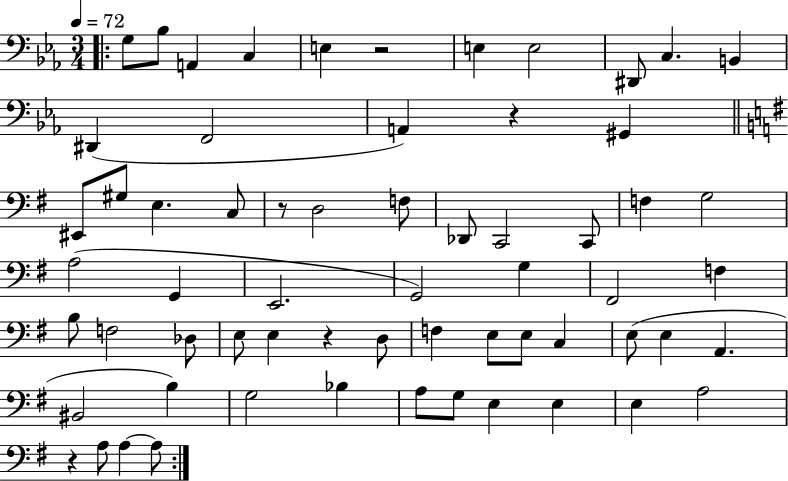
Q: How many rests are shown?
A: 5